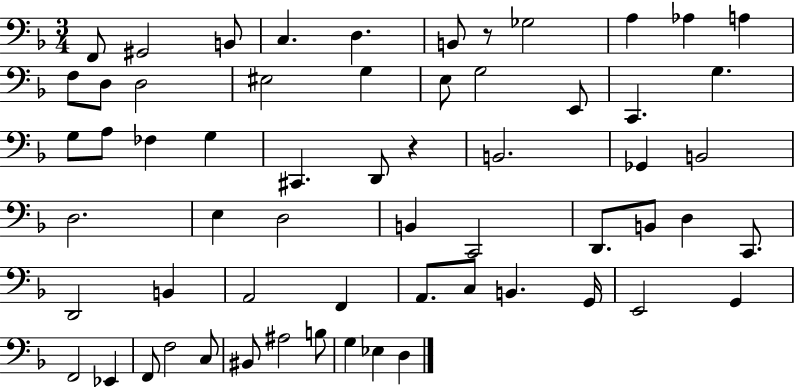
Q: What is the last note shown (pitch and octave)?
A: D3